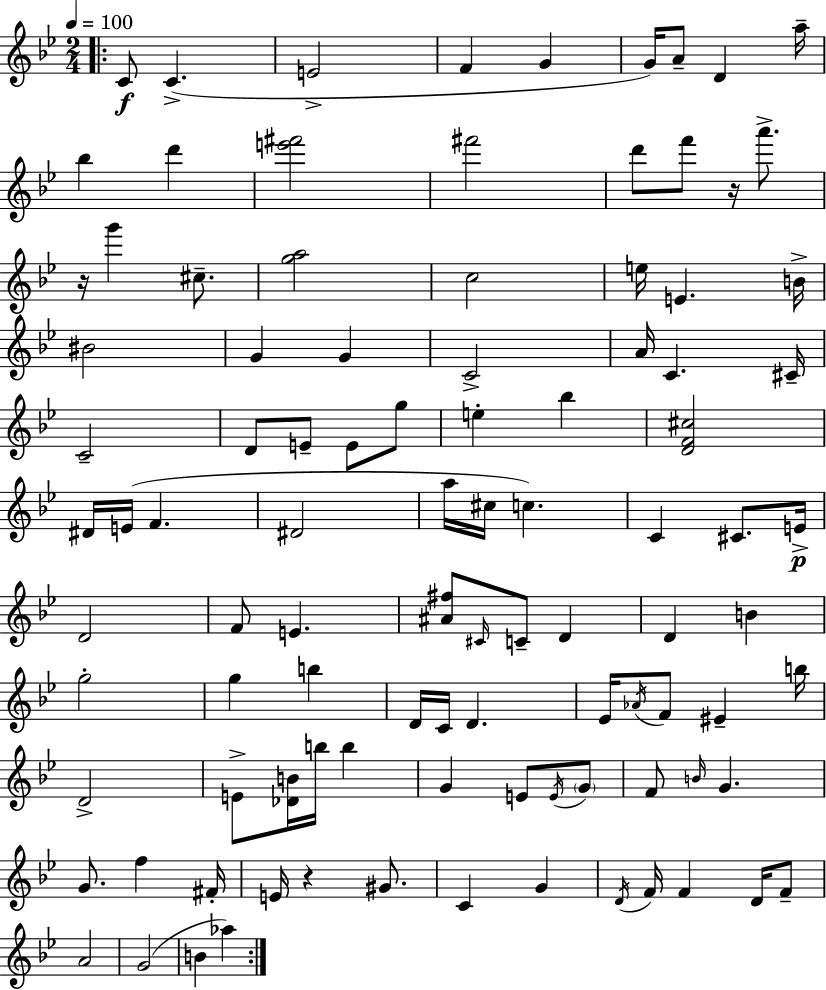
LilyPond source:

{
  \clef treble
  \numericTimeSignature
  \time 2/4
  \key bes \major
  \tempo 4 = 100
  \repeat volta 2 { \bar ".|:" c'8\f c'4.->( | e'2-> | f'4 g'4 | g'16) a'8-- d'4 a''16-- | \break bes''4 d'''4 | <e''' fis'''>2 | fis'''2 | d'''8 f'''8 r16 a'''8.-> | \break r16 g'''4 cis''8.-- | <g'' a''>2 | c''2 | e''16 e'4. b'16-> | \break bis'2 | g'4 g'4 | c'2-> | a'16 c'4. cis'16-- | \break c'2-- | d'8 e'8-- e'8 g''8 | e''4-. bes''4 | <d' f' cis''>2 | \break dis'16 e'16( f'4. | dis'2 | a''16 cis''16 c''4.) | c'4 cis'8. e'16->\p | \break d'2 | f'8 e'4. | <ais' fis''>8 \grace { cis'16 } c'8-- d'4 | d'4 b'4 | \break g''2-. | g''4 b''4 | d'16 c'16 d'4. | ees'16 \acciaccatura { aes'16 } f'8 eis'4-- b''16 | \break d'2-> | e'8-> <des' b'>16 b''16 b''4 | g'4 e'8 \acciaccatura { e'16 } \parenthesize g'8 | f'8 \grace { b'16 } g'4. | \break g'8. f''4 fis'16-. | e'16 r4 gis'8. | c'4 g'4 | \acciaccatura { d'16 } f'16 f'4 d'16 f'8-- | \break a'2 | g'2( | b'4 aes''4) | }
}